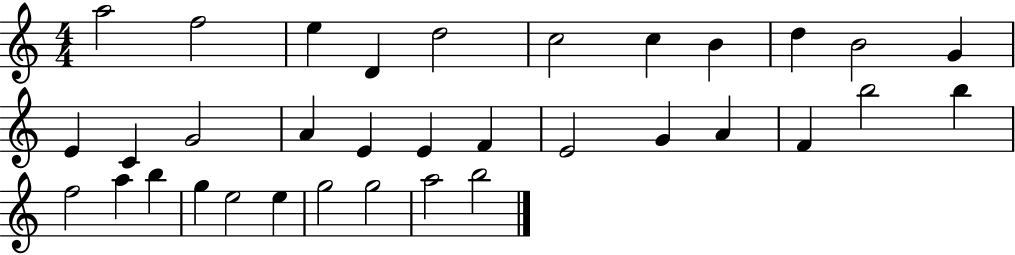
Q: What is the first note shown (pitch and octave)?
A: A5